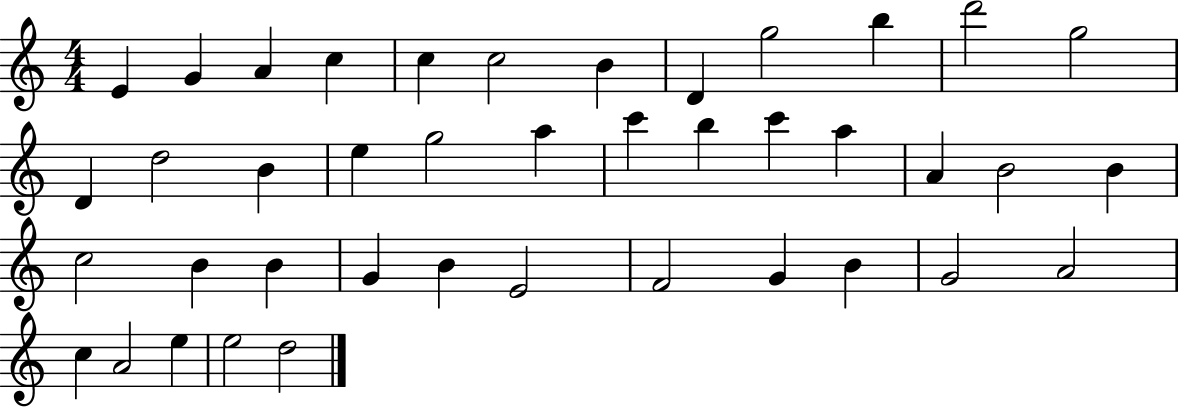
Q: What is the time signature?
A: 4/4